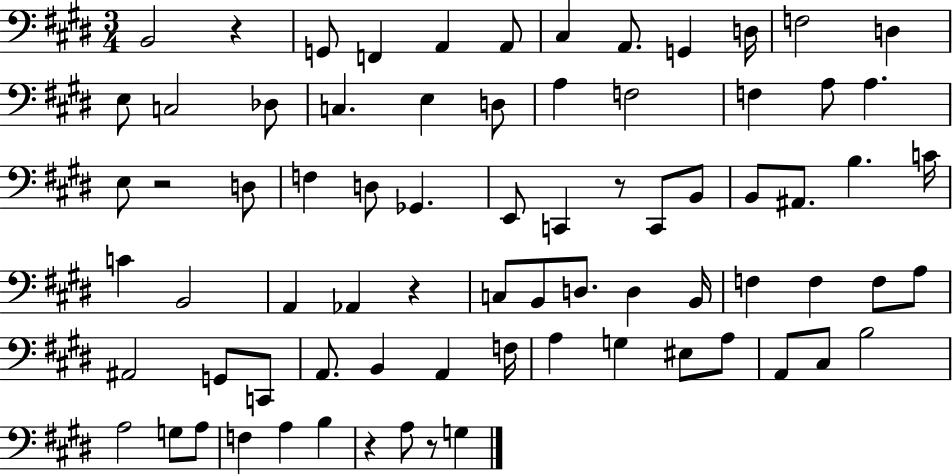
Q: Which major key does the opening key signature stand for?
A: E major